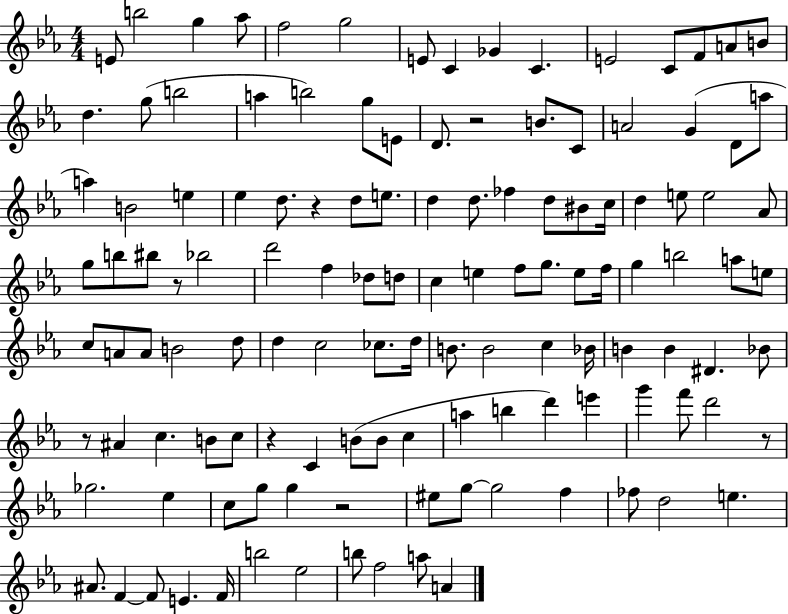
E4/e B5/h G5/q Ab5/e F5/h G5/h E4/e C4/q Gb4/q C4/q. E4/h C4/e F4/e A4/e B4/e D5/q. G5/e B5/h A5/q B5/h G5/e E4/e D4/e. R/h B4/e. C4/e A4/h G4/q D4/e A5/e A5/q B4/h E5/q Eb5/q D5/e. R/q D5/e E5/e. D5/q D5/e. Fb5/q D5/e B#4/e C5/s D5/q E5/e E5/h Ab4/e G5/e B5/e B#5/e R/e Bb5/h D6/h F5/q Db5/e D5/e C5/q E5/q F5/e G5/e. E5/e F5/s G5/q B5/h A5/e E5/e C5/e A4/e A4/e B4/h D5/e D5/q C5/h Cb5/e. D5/s B4/e. B4/h C5/q Bb4/s B4/q B4/q D#4/q. Bb4/e R/e A#4/q C5/q. B4/e C5/e R/q C4/q B4/e B4/e C5/q A5/q B5/q D6/q E6/q G6/q F6/e D6/h R/e Gb5/h. Eb5/q C5/e G5/e G5/q R/h E#5/e G5/e G5/h F5/q Fb5/e D5/h E5/q. A#4/e. F4/q F4/e E4/q. F4/s B5/h Eb5/h B5/e F5/h A5/e A4/q